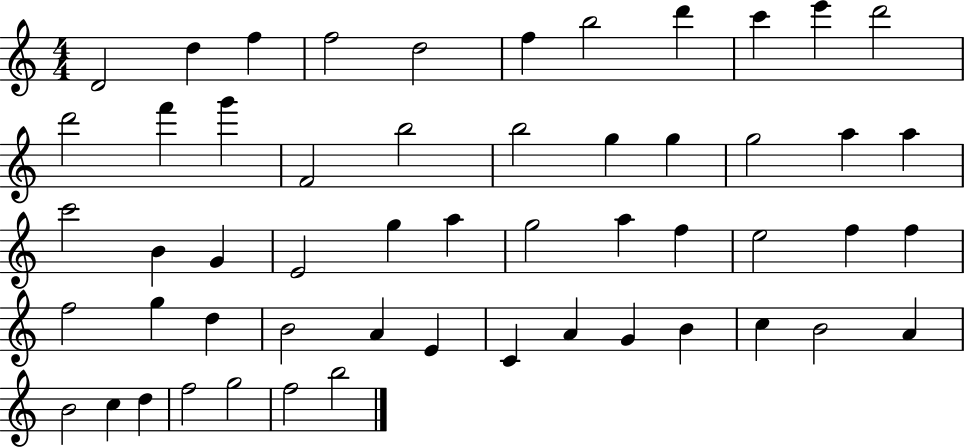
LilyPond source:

{
  \clef treble
  \numericTimeSignature
  \time 4/4
  \key c \major
  d'2 d''4 f''4 | f''2 d''2 | f''4 b''2 d'''4 | c'''4 e'''4 d'''2 | \break d'''2 f'''4 g'''4 | f'2 b''2 | b''2 g''4 g''4 | g''2 a''4 a''4 | \break c'''2 b'4 g'4 | e'2 g''4 a''4 | g''2 a''4 f''4 | e''2 f''4 f''4 | \break f''2 g''4 d''4 | b'2 a'4 e'4 | c'4 a'4 g'4 b'4 | c''4 b'2 a'4 | \break b'2 c''4 d''4 | f''2 g''2 | f''2 b''2 | \bar "|."
}